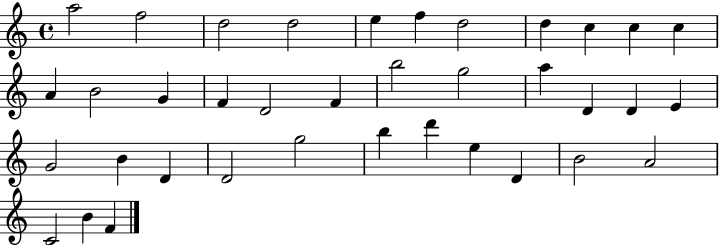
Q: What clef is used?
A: treble